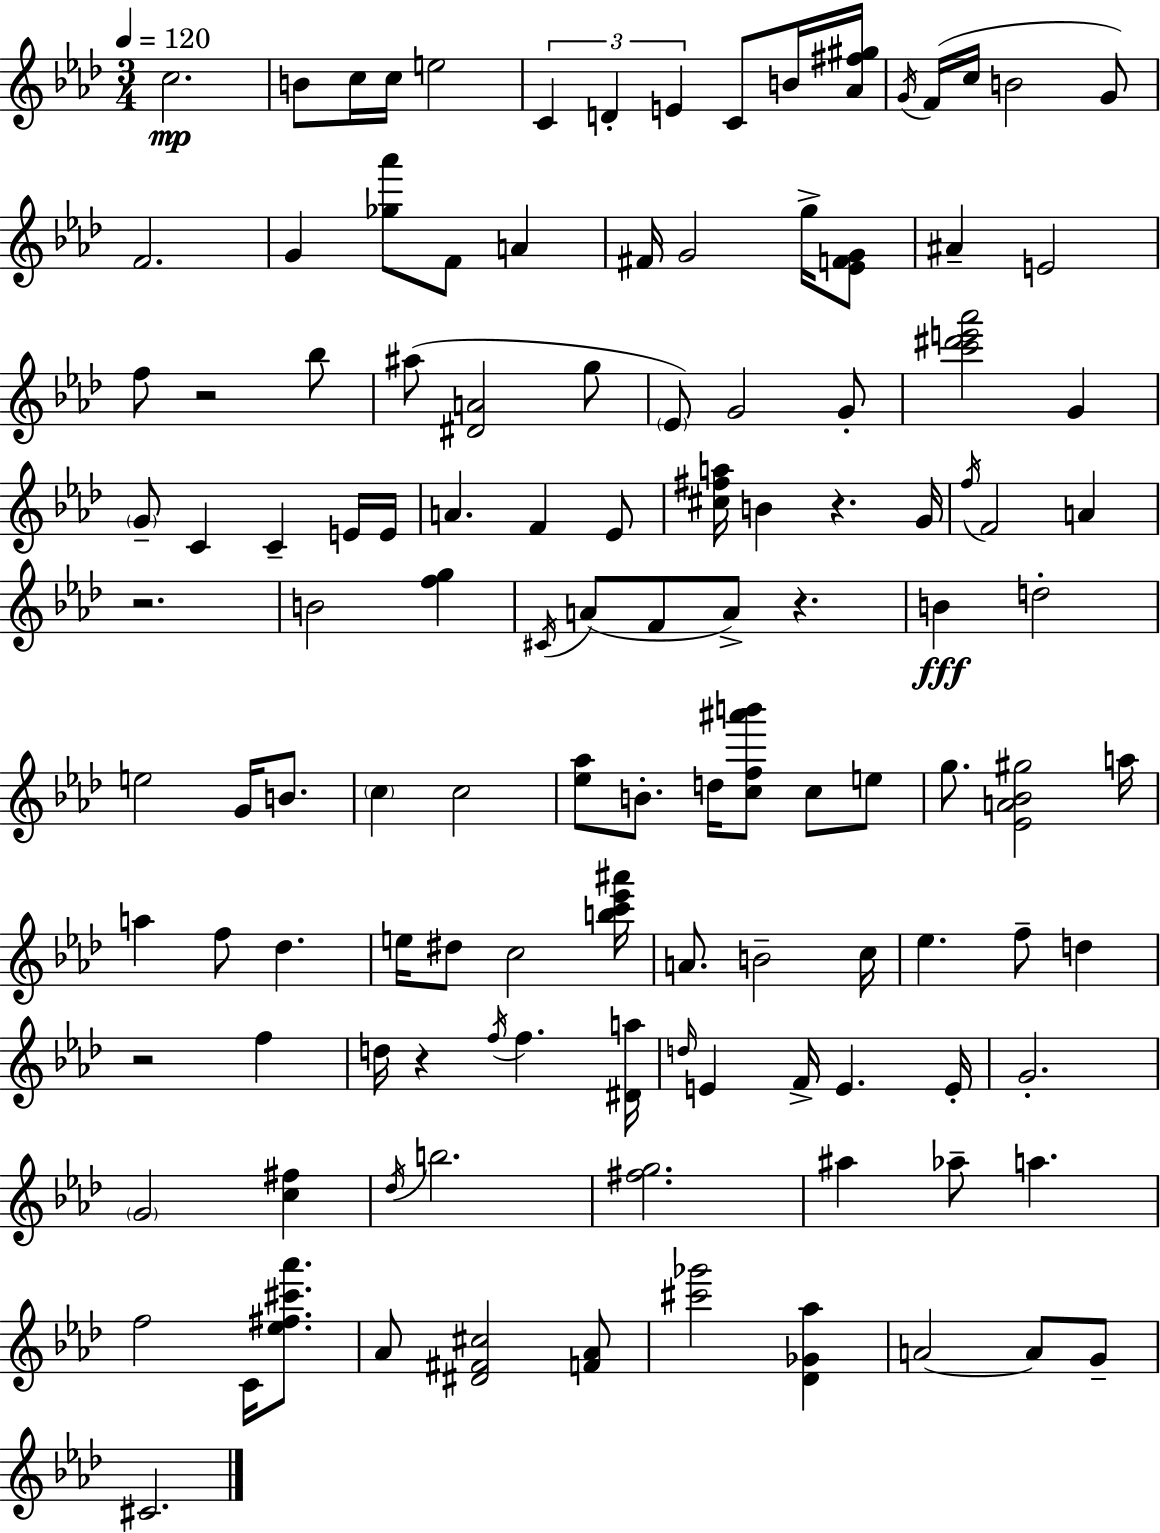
{
  \clef treble
  \numericTimeSignature
  \time 3/4
  \key aes \major
  \tempo 4 = 120
  c''2.\mp | b'8 c''16 c''16 e''2 | \tuplet 3/2 { c'4 d'4-. e'4 } c'8 b'16 <aes' fis'' gis''>16 | \acciaccatura { g'16 }( f'16 c''16 b'2 g'8) | \break f'2. | g'4 <ges'' aes'''>8 f'8 a'4 | fis'16 g'2 g''16-> <ees' f' g'>8 | ais'4-- e'2 | \break f''8 r2 bes''8 | ais''8( <dis' a'>2 g''8 | \parenthesize ees'8) g'2 g'8-. | <c''' dis''' e''' aes'''>2 g'4 | \break \parenthesize g'8-- c'4 c'4-- e'16 e'16 | a'4. f'4 ees'8 | <cis'' fis'' a''>16 b'4 r4. g'16 | \acciaccatura { f''16 } f'2 a'4 | \break r2. | b'2 <f'' g''>4 | \acciaccatura { cis'16 }( a'8 f'8 a'8->) r4. | b'4\fff d''2-. | \break e''2 g'16 b'8. | \parenthesize c''4 c''2 | <ees'' aes''>8 b'8.-. d''16 <c'' f'' ais''' b'''>8 c''8 e''8 | g''8. <ees' a' bes' gis''>2 a''16 | \break a''4 f''8 des''4. | e''16 dis''8 c''2 <b'' c''' ees''' ais'''>16 | a'8. b'2-- c''16 | ees''4. f''8-- d''4 | \break r2 f''4 | d''16 r4 \acciaccatura { f''16 } f''4. <dis' a''>16 | \grace { d''16 } e'4 f'16-> e'4. e'16-. | g'2.-. | \break \parenthesize g'2 <c'' fis''>4 | \acciaccatura { des''16 } b''2. | <fis'' g''>2. | ais''4 aes''8-- a''4. | \break f''2 c'16 <ees'' fis'' cis''' aes'''>8. | aes'8 <dis' fis' cis''>2 <f' aes'>8 | <cis''' ges'''>2 <des' ges' aes''>4 | a'2~ a'8 g'8-- | \break cis'2. | \bar "|."
}